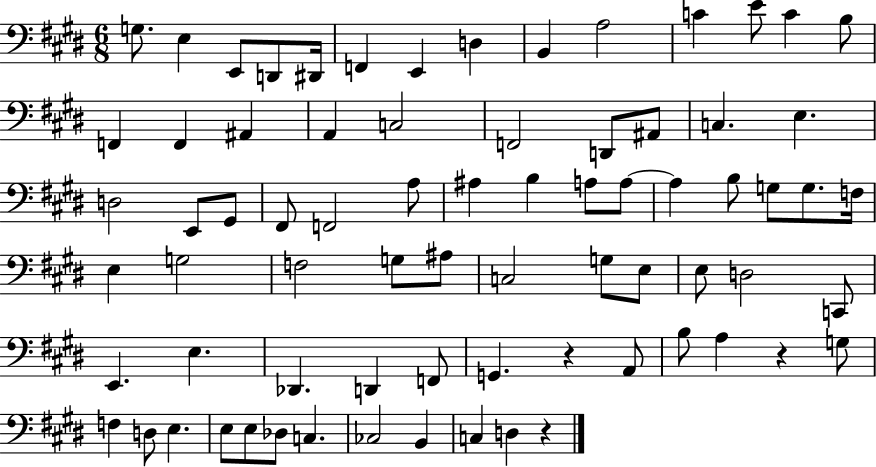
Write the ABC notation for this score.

X:1
T:
M:6/8
L:1/8
K:E clef=bass
=G,3/2 E,2 E,, =D,, ^D,,/2 | =F,,2 E,,2 =D,2 | B,,2 A,4 | =C2 E =C2 B, |
=F,,2 =F,,2 ^A,,2 | A,,2 =C,4 | =F,,4 =D,, ^A,, | =C,3 E,3 |
=D,4 E,, G,, | F,, =F,,4 A, | ^A,2 B,2 =A, =A,- | A,2 B, =G, =G,3/2 =F,/2 |
E,2 =G,4 | =F,4 =G, ^A, | =C,4 =G, E, | E, =D,4 =C,, |
E,,3 E,3 | _D,,3 =D,,2 =F,, | =G,,3 z2 A,, | B, A,2 z2 =G, |
=F,2 =D, E,3 | E, E, _D, =C,3 | _C,4 B,,2 | =C,2 =D,2 z2 |]